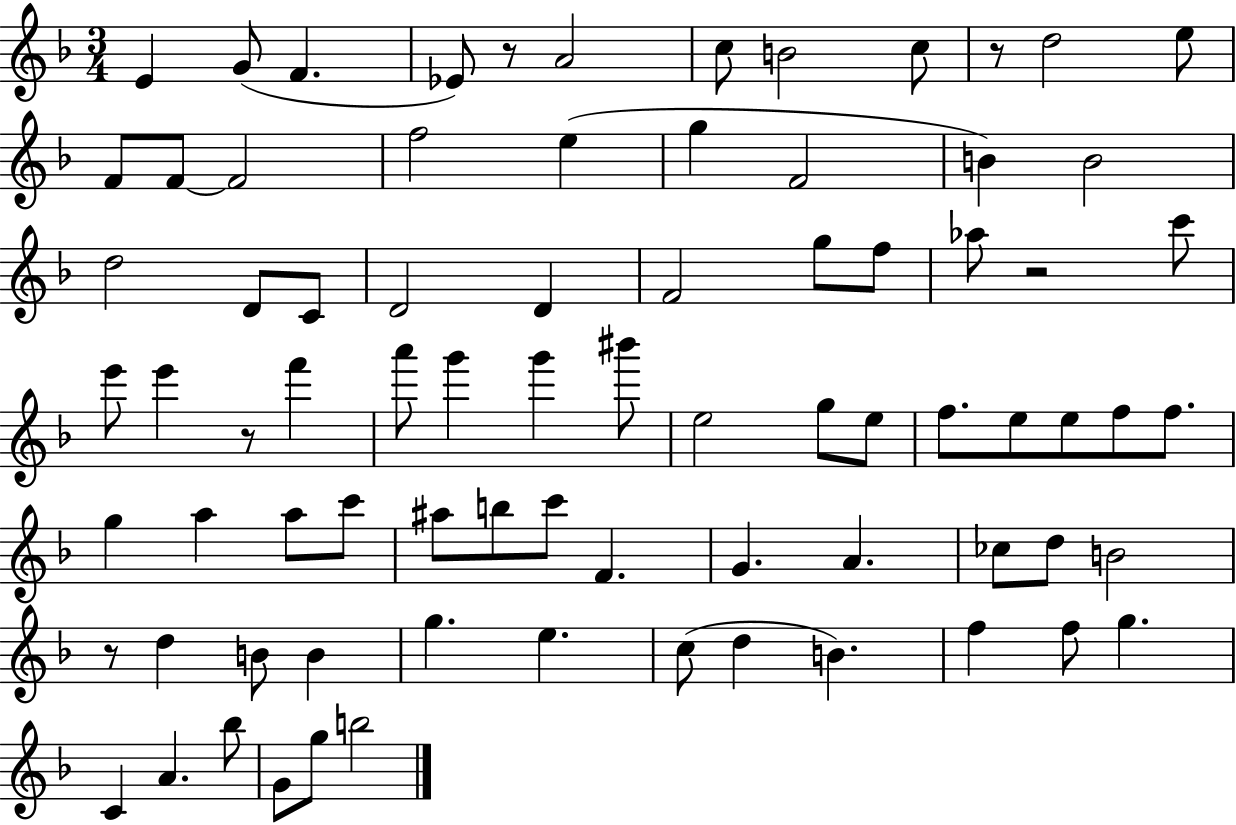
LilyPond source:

{
  \clef treble
  \numericTimeSignature
  \time 3/4
  \key f \major
  e'4 g'8( f'4. | ees'8) r8 a'2 | c''8 b'2 c''8 | r8 d''2 e''8 | \break f'8 f'8~ f'2 | f''2 e''4( | g''4 f'2 | b'4) b'2 | \break d''2 d'8 c'8 | d'2 d'4 | f'2 g''8 f''8 | aes''8 r2 c'''8 | \break e'''8 e'''4 r8 f'''4 | a'''8 g'''4 g'''4 bis'''8 | e''2 g''8 e''8 | f''8. e''8 e''8 f''8 f''8. | \break g''4 a''4 a''8 c'''8 | ais''8 b''8 c'''8 f'4. | g'4. a'4. | ces''8 d''8 b'2 | \break r8 d''4 b'8 b'4 | g''4. e''4. | c''8( d''4 b'4.) | f''4 f''8 g''4. | \break c'4 a'4. bes''8 | g'8 g''8 b''2 | \bar "|."
}